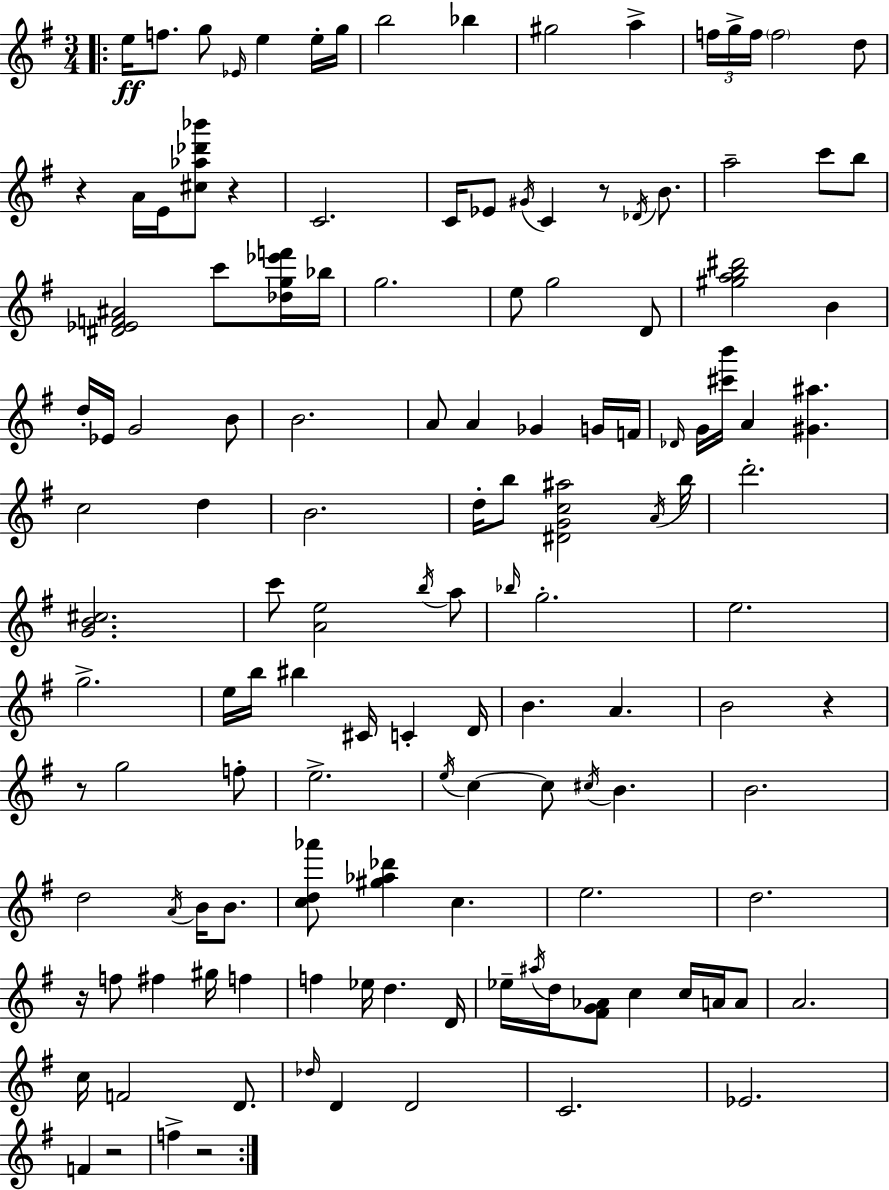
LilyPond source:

{
  \clef treble
  \numericTimeSignature
  \time 3/4
  \key e \minor
  \repeat volta 2 { \bar ".|:" e''16\ff f''8. g''8 \grace { ees'16 } e''4 e''16-. g''16 | b''2 bes''4 | gis''2 a''4-> | \tuplet 3/2 { f''16 g''16-> f''16 } \parenthesize f''2 d''8 | \break r4 a'16 e'16 <cis'' aes'' des''' bes'''>8 r4 | c'2. | c'16 ees'8 \acciaccatura { gis'16 } c'4 r8 \acciaccatura { des'16 } b'8. | a''2-- c'''8 b''8 | \break <dis' ees' f' ais'>2 c'''8 <des'' g'' ees''' f'''>16 bes''16 | g''2. | e''8 g''2 d'8 | <gis'' a'' b'' dis'''>2 b'4 | \break d''16-. ees'16 g'2 b'8 | b'2. | a'8 a'4 ges'4 g'16 f'16 | \grace { des'16 } g'16 <cis''' b'''>16 a'4 <gis' ais''>4. | \break c''2 d''4 | b'2. | d''16-. b''8 <dis' g' c'' ais''>2 \acciaccatura { a'16 } b''16 | d'''2.-. | \break <g' b' cis''>2. | c'''8 <a' e''>2 \acciaccatura { b''16 } a''8 | \grace { bes''16 } g''2.-. | e''2. | \break g''2.-> | e''16 b''16 bis''4 cis'16 c'4-. d'16 | b'4. a'4. | b'2 r4 | \break r8 g''2 f''8-. | e''2.-> | \acciaccatura { e''16 } c''4~ c''8 \acciaccatura { cis''16 } b'4. | b'2. | \break d''2 \acciaccatura { a'16 } b'16 b'8. | <c'' d'' aes'''>8 <gis'' aes'' des'''>4 c''4. | e''2. | d''2. | \break r16 f''8 fis''4 gis''16 f''4 | f''4 ees''16 d''4. d'16 | ees''16-- \acciaccatura { ais''16 } d''16 <fis' g' aes'>8 c''4 c''16 a'16 a'8 | a'2. | \break c''16 f'2 d'8. | \grace { des''16 } d'4 d'2 | c'2. | ees'2. | \break f'4 r2 | f''4-> r2 | }
}